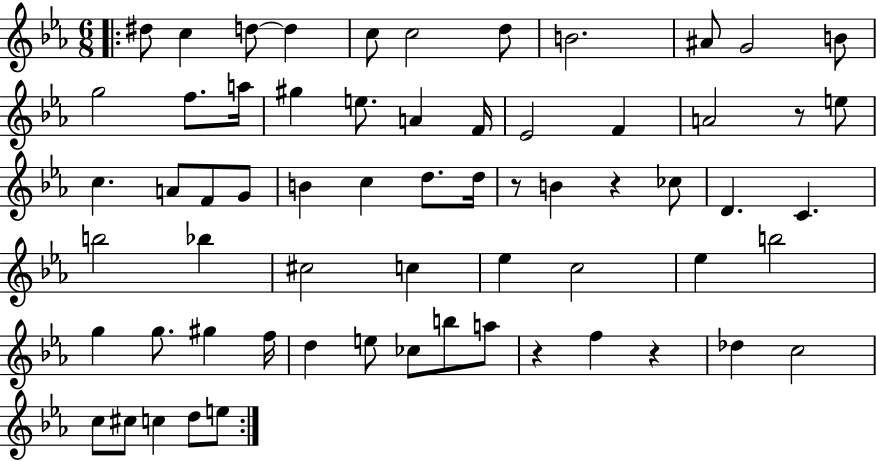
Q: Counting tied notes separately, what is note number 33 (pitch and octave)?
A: D4